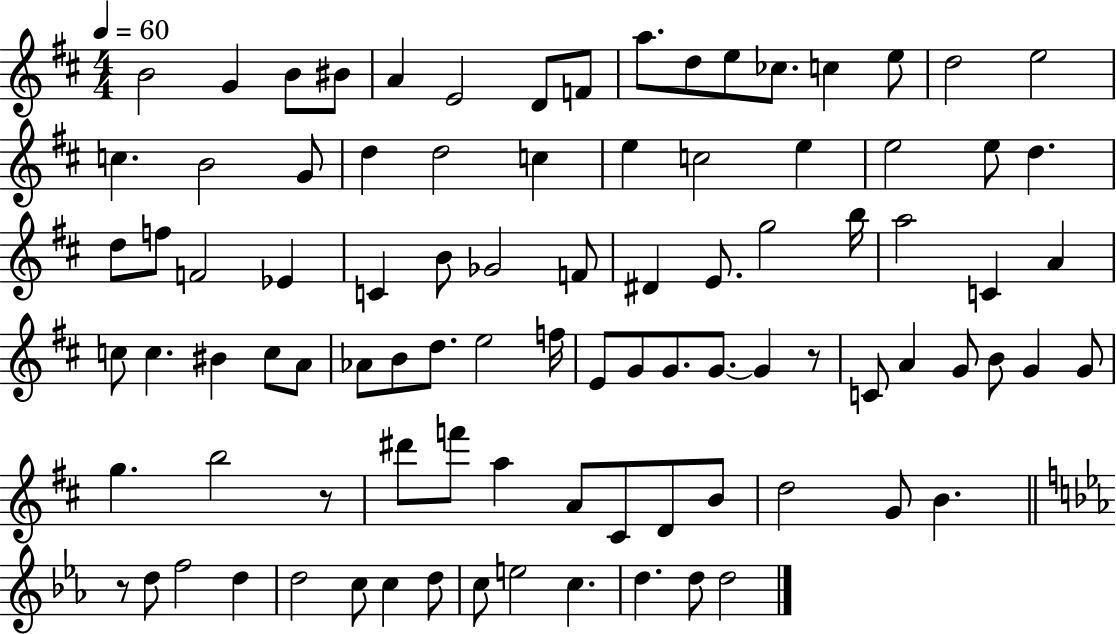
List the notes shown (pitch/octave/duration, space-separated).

B4/h G4/q B4/e B#4/e A4/q E4/h D4/e F4/e A5/e. D5/e E5/e Cb5/e. C5/q E5/e D5/h E5/h C5/q. B4/h G4/e D5/q D5/h C5/q E5/q C5/h E5/q E5/h E5/e D5/q. D5/e F5/e F4/h Eb4/q C4/q B4/e Gb4/h F4/e D#4/q E4/e. G5/h B5/s A5/h C4/q A4/q C5/e C5/q. B#4/q C5/e A4/e Ab4/e B4/e D5/e. E5/h F5/s E4/e G4/e G4/e. G4/e. G4/q R/e C4/e A4/q G4/e B4/e G4/q G4/e G5/q. B5/h R/e D#6/e F6/e A5/q A4/e C#4/e D4/e B4/e D5/h G4/e B4/q. R/e D5/e F5/h D5/q D5/h C5/e C5/q D5/e C5/e E5/h C5/q. D5/q. D5/e D5/h